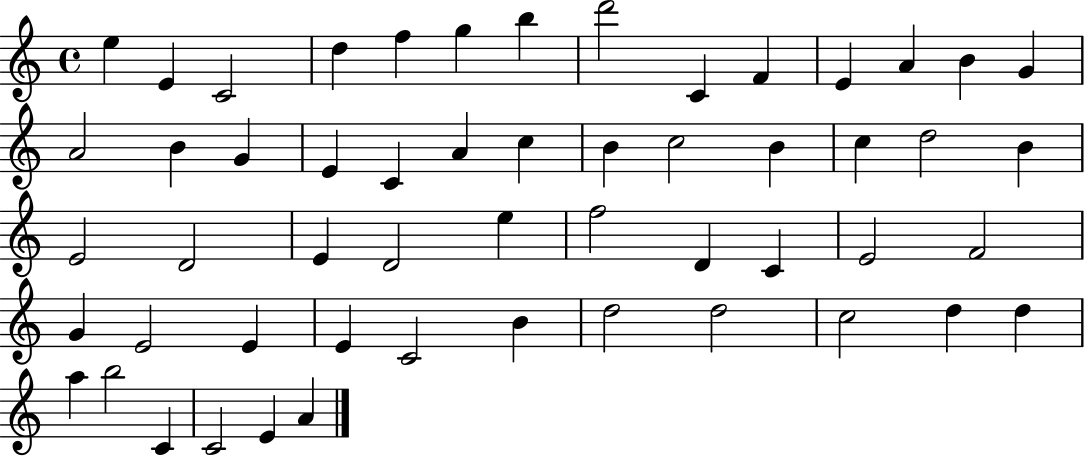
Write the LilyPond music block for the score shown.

{
  \clef treble
  \time 4/4
  \defaultTimeSignature
  \key c \major
  e''4 e'4 c'2 | d''4 f''4 g''4 b''4 | d'''2 c'4 f'4 | e'4 a'4 b'4 g'4 | \break a'2 b'4 g'4 | e'4 c'4 a'4 c''4 | b'4 c''2 b'4 | c''4 d''2 b'4 | \break e'2 d'2 | e'4 d'2 e''4 | f''2 d'4 c'4 | e'2 f'2 | \break g'4 e'2 e'4 | e'4 c'2 b'4 | d''2 d''2 | c''2 d''4 d''4 | \break a''4 b''2 c'4 | c'2 e'4 a'4 | \bar "|."
}